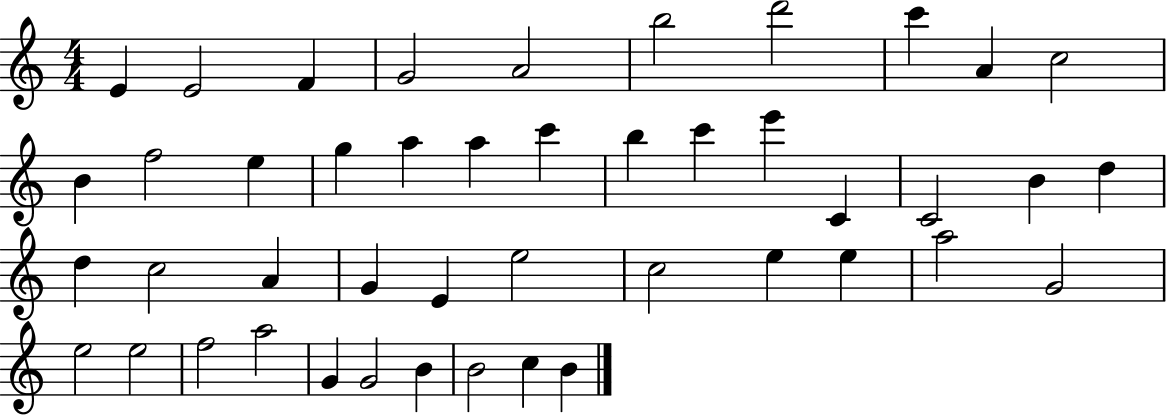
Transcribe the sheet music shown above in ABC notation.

X:1
T:
M:4/4
L:1/8
K:C
E2 E4 F2 | G4 A4 | b4 d'4 | c'2 A2 c4 |
B2 f4 e2 | g2 a2 a2 c'2 | b2 c'2 e'2 C2 | C4 B2 d2 |
d2 c4 A2 | G2 E2 e4 | c4 e2 e2 | a4 G4 |
e4 e4 | f4 a4 | G2 G4 B2 | B4 c2 B2 |]